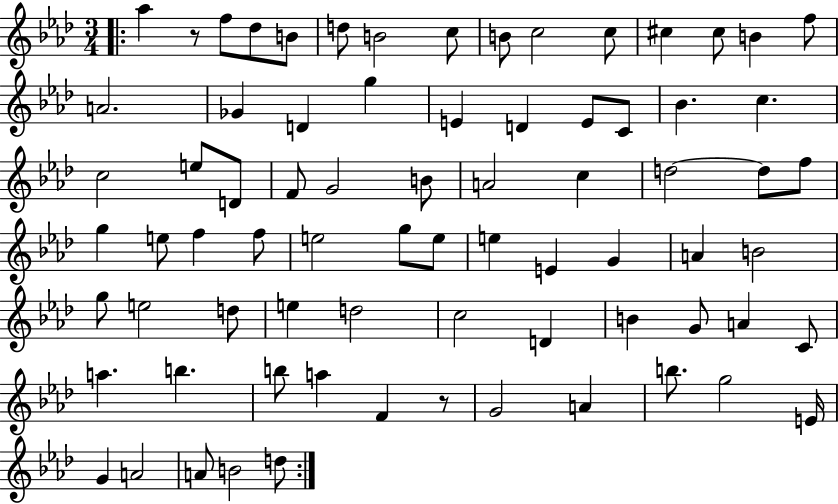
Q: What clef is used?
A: treble